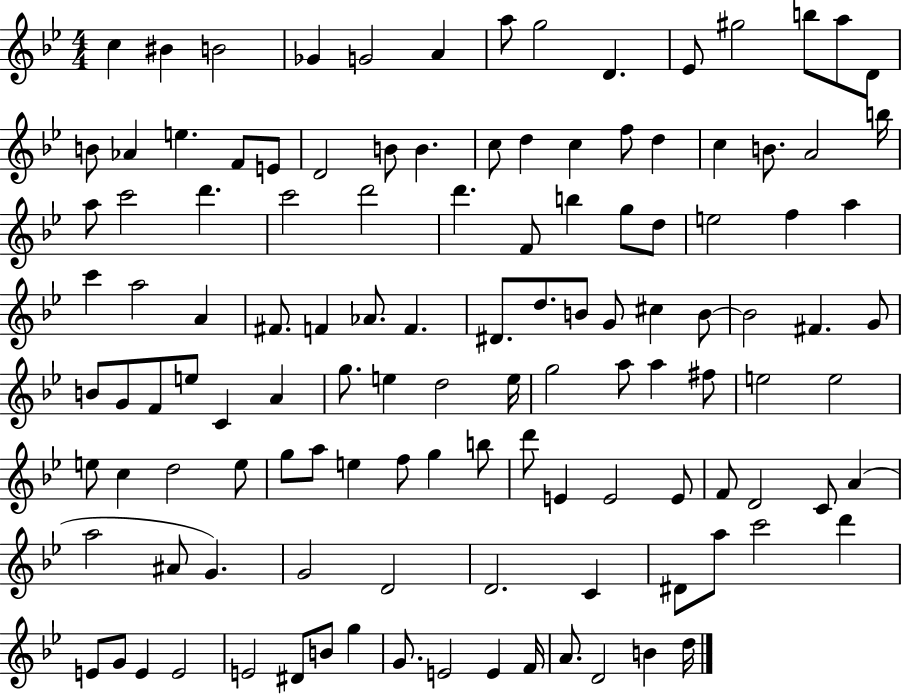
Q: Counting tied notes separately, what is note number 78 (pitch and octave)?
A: C5